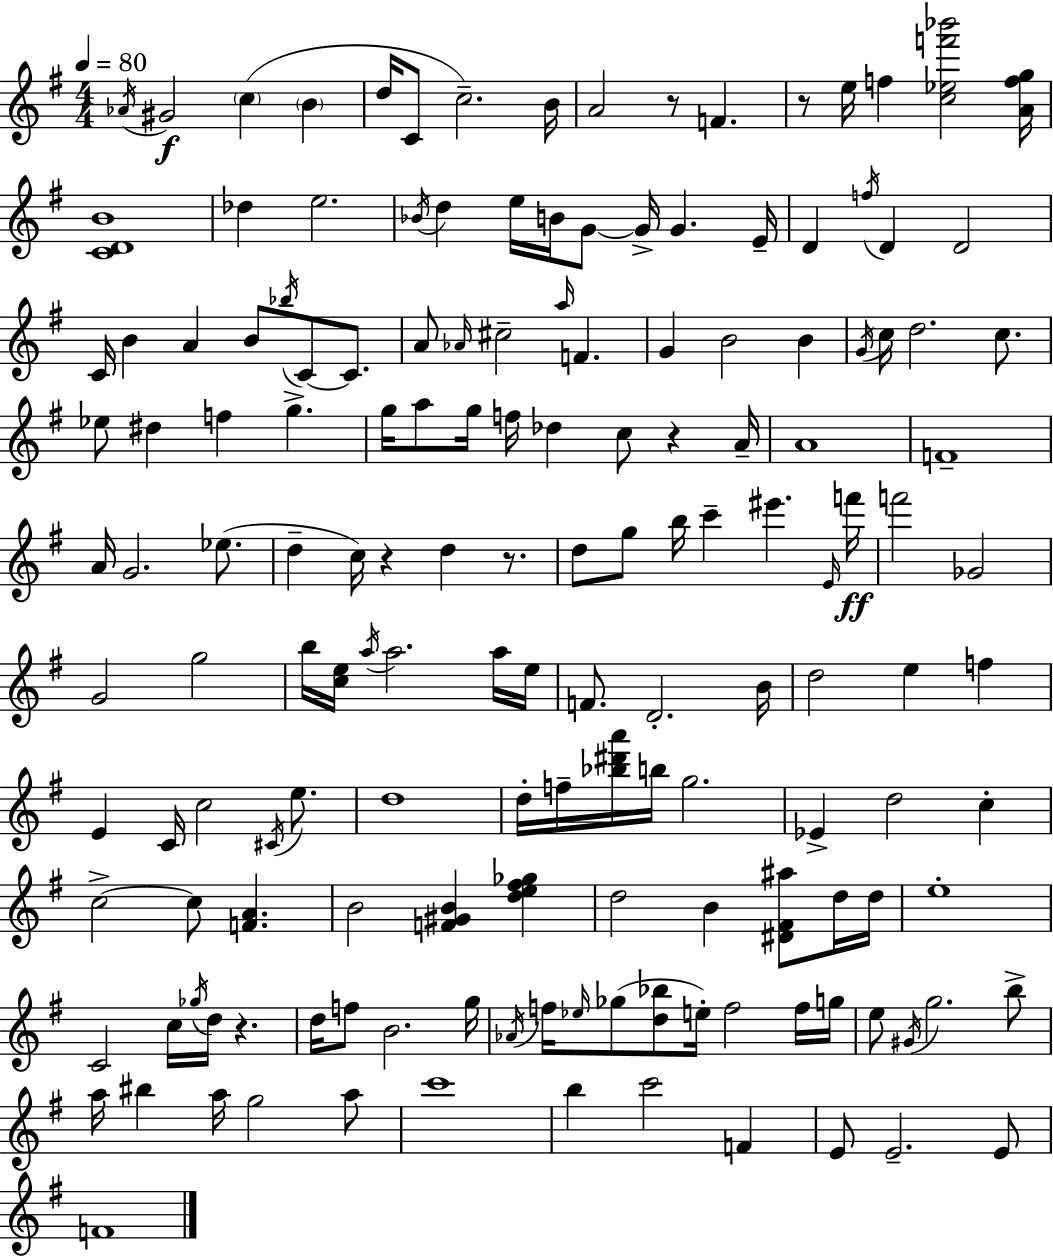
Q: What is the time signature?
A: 4/4